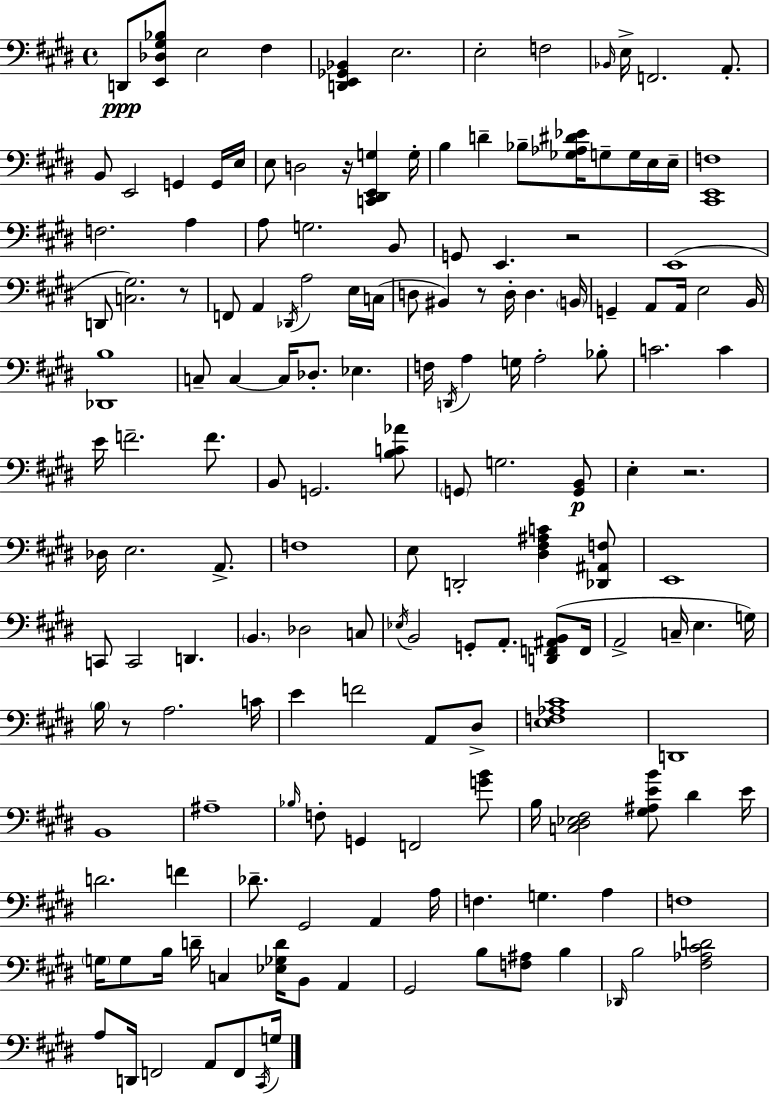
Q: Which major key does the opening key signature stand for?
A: E major